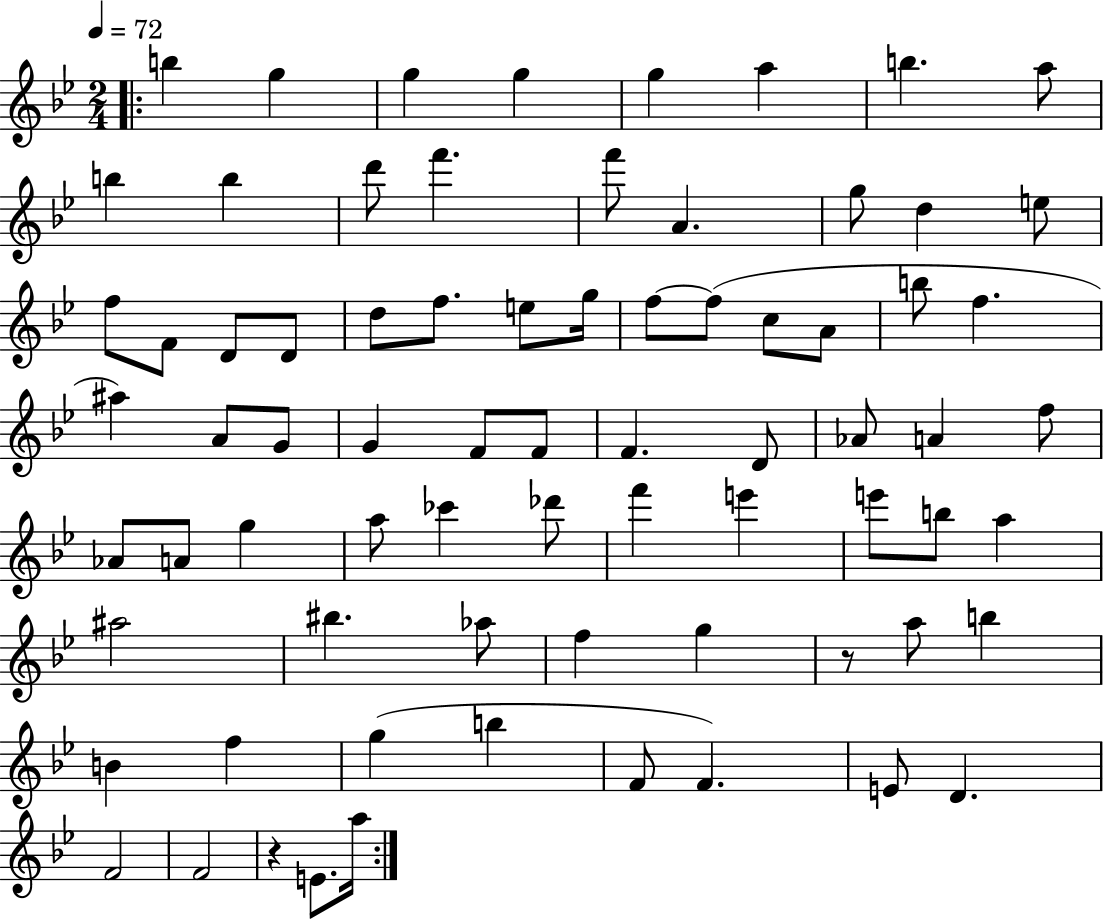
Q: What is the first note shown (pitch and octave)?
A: B5